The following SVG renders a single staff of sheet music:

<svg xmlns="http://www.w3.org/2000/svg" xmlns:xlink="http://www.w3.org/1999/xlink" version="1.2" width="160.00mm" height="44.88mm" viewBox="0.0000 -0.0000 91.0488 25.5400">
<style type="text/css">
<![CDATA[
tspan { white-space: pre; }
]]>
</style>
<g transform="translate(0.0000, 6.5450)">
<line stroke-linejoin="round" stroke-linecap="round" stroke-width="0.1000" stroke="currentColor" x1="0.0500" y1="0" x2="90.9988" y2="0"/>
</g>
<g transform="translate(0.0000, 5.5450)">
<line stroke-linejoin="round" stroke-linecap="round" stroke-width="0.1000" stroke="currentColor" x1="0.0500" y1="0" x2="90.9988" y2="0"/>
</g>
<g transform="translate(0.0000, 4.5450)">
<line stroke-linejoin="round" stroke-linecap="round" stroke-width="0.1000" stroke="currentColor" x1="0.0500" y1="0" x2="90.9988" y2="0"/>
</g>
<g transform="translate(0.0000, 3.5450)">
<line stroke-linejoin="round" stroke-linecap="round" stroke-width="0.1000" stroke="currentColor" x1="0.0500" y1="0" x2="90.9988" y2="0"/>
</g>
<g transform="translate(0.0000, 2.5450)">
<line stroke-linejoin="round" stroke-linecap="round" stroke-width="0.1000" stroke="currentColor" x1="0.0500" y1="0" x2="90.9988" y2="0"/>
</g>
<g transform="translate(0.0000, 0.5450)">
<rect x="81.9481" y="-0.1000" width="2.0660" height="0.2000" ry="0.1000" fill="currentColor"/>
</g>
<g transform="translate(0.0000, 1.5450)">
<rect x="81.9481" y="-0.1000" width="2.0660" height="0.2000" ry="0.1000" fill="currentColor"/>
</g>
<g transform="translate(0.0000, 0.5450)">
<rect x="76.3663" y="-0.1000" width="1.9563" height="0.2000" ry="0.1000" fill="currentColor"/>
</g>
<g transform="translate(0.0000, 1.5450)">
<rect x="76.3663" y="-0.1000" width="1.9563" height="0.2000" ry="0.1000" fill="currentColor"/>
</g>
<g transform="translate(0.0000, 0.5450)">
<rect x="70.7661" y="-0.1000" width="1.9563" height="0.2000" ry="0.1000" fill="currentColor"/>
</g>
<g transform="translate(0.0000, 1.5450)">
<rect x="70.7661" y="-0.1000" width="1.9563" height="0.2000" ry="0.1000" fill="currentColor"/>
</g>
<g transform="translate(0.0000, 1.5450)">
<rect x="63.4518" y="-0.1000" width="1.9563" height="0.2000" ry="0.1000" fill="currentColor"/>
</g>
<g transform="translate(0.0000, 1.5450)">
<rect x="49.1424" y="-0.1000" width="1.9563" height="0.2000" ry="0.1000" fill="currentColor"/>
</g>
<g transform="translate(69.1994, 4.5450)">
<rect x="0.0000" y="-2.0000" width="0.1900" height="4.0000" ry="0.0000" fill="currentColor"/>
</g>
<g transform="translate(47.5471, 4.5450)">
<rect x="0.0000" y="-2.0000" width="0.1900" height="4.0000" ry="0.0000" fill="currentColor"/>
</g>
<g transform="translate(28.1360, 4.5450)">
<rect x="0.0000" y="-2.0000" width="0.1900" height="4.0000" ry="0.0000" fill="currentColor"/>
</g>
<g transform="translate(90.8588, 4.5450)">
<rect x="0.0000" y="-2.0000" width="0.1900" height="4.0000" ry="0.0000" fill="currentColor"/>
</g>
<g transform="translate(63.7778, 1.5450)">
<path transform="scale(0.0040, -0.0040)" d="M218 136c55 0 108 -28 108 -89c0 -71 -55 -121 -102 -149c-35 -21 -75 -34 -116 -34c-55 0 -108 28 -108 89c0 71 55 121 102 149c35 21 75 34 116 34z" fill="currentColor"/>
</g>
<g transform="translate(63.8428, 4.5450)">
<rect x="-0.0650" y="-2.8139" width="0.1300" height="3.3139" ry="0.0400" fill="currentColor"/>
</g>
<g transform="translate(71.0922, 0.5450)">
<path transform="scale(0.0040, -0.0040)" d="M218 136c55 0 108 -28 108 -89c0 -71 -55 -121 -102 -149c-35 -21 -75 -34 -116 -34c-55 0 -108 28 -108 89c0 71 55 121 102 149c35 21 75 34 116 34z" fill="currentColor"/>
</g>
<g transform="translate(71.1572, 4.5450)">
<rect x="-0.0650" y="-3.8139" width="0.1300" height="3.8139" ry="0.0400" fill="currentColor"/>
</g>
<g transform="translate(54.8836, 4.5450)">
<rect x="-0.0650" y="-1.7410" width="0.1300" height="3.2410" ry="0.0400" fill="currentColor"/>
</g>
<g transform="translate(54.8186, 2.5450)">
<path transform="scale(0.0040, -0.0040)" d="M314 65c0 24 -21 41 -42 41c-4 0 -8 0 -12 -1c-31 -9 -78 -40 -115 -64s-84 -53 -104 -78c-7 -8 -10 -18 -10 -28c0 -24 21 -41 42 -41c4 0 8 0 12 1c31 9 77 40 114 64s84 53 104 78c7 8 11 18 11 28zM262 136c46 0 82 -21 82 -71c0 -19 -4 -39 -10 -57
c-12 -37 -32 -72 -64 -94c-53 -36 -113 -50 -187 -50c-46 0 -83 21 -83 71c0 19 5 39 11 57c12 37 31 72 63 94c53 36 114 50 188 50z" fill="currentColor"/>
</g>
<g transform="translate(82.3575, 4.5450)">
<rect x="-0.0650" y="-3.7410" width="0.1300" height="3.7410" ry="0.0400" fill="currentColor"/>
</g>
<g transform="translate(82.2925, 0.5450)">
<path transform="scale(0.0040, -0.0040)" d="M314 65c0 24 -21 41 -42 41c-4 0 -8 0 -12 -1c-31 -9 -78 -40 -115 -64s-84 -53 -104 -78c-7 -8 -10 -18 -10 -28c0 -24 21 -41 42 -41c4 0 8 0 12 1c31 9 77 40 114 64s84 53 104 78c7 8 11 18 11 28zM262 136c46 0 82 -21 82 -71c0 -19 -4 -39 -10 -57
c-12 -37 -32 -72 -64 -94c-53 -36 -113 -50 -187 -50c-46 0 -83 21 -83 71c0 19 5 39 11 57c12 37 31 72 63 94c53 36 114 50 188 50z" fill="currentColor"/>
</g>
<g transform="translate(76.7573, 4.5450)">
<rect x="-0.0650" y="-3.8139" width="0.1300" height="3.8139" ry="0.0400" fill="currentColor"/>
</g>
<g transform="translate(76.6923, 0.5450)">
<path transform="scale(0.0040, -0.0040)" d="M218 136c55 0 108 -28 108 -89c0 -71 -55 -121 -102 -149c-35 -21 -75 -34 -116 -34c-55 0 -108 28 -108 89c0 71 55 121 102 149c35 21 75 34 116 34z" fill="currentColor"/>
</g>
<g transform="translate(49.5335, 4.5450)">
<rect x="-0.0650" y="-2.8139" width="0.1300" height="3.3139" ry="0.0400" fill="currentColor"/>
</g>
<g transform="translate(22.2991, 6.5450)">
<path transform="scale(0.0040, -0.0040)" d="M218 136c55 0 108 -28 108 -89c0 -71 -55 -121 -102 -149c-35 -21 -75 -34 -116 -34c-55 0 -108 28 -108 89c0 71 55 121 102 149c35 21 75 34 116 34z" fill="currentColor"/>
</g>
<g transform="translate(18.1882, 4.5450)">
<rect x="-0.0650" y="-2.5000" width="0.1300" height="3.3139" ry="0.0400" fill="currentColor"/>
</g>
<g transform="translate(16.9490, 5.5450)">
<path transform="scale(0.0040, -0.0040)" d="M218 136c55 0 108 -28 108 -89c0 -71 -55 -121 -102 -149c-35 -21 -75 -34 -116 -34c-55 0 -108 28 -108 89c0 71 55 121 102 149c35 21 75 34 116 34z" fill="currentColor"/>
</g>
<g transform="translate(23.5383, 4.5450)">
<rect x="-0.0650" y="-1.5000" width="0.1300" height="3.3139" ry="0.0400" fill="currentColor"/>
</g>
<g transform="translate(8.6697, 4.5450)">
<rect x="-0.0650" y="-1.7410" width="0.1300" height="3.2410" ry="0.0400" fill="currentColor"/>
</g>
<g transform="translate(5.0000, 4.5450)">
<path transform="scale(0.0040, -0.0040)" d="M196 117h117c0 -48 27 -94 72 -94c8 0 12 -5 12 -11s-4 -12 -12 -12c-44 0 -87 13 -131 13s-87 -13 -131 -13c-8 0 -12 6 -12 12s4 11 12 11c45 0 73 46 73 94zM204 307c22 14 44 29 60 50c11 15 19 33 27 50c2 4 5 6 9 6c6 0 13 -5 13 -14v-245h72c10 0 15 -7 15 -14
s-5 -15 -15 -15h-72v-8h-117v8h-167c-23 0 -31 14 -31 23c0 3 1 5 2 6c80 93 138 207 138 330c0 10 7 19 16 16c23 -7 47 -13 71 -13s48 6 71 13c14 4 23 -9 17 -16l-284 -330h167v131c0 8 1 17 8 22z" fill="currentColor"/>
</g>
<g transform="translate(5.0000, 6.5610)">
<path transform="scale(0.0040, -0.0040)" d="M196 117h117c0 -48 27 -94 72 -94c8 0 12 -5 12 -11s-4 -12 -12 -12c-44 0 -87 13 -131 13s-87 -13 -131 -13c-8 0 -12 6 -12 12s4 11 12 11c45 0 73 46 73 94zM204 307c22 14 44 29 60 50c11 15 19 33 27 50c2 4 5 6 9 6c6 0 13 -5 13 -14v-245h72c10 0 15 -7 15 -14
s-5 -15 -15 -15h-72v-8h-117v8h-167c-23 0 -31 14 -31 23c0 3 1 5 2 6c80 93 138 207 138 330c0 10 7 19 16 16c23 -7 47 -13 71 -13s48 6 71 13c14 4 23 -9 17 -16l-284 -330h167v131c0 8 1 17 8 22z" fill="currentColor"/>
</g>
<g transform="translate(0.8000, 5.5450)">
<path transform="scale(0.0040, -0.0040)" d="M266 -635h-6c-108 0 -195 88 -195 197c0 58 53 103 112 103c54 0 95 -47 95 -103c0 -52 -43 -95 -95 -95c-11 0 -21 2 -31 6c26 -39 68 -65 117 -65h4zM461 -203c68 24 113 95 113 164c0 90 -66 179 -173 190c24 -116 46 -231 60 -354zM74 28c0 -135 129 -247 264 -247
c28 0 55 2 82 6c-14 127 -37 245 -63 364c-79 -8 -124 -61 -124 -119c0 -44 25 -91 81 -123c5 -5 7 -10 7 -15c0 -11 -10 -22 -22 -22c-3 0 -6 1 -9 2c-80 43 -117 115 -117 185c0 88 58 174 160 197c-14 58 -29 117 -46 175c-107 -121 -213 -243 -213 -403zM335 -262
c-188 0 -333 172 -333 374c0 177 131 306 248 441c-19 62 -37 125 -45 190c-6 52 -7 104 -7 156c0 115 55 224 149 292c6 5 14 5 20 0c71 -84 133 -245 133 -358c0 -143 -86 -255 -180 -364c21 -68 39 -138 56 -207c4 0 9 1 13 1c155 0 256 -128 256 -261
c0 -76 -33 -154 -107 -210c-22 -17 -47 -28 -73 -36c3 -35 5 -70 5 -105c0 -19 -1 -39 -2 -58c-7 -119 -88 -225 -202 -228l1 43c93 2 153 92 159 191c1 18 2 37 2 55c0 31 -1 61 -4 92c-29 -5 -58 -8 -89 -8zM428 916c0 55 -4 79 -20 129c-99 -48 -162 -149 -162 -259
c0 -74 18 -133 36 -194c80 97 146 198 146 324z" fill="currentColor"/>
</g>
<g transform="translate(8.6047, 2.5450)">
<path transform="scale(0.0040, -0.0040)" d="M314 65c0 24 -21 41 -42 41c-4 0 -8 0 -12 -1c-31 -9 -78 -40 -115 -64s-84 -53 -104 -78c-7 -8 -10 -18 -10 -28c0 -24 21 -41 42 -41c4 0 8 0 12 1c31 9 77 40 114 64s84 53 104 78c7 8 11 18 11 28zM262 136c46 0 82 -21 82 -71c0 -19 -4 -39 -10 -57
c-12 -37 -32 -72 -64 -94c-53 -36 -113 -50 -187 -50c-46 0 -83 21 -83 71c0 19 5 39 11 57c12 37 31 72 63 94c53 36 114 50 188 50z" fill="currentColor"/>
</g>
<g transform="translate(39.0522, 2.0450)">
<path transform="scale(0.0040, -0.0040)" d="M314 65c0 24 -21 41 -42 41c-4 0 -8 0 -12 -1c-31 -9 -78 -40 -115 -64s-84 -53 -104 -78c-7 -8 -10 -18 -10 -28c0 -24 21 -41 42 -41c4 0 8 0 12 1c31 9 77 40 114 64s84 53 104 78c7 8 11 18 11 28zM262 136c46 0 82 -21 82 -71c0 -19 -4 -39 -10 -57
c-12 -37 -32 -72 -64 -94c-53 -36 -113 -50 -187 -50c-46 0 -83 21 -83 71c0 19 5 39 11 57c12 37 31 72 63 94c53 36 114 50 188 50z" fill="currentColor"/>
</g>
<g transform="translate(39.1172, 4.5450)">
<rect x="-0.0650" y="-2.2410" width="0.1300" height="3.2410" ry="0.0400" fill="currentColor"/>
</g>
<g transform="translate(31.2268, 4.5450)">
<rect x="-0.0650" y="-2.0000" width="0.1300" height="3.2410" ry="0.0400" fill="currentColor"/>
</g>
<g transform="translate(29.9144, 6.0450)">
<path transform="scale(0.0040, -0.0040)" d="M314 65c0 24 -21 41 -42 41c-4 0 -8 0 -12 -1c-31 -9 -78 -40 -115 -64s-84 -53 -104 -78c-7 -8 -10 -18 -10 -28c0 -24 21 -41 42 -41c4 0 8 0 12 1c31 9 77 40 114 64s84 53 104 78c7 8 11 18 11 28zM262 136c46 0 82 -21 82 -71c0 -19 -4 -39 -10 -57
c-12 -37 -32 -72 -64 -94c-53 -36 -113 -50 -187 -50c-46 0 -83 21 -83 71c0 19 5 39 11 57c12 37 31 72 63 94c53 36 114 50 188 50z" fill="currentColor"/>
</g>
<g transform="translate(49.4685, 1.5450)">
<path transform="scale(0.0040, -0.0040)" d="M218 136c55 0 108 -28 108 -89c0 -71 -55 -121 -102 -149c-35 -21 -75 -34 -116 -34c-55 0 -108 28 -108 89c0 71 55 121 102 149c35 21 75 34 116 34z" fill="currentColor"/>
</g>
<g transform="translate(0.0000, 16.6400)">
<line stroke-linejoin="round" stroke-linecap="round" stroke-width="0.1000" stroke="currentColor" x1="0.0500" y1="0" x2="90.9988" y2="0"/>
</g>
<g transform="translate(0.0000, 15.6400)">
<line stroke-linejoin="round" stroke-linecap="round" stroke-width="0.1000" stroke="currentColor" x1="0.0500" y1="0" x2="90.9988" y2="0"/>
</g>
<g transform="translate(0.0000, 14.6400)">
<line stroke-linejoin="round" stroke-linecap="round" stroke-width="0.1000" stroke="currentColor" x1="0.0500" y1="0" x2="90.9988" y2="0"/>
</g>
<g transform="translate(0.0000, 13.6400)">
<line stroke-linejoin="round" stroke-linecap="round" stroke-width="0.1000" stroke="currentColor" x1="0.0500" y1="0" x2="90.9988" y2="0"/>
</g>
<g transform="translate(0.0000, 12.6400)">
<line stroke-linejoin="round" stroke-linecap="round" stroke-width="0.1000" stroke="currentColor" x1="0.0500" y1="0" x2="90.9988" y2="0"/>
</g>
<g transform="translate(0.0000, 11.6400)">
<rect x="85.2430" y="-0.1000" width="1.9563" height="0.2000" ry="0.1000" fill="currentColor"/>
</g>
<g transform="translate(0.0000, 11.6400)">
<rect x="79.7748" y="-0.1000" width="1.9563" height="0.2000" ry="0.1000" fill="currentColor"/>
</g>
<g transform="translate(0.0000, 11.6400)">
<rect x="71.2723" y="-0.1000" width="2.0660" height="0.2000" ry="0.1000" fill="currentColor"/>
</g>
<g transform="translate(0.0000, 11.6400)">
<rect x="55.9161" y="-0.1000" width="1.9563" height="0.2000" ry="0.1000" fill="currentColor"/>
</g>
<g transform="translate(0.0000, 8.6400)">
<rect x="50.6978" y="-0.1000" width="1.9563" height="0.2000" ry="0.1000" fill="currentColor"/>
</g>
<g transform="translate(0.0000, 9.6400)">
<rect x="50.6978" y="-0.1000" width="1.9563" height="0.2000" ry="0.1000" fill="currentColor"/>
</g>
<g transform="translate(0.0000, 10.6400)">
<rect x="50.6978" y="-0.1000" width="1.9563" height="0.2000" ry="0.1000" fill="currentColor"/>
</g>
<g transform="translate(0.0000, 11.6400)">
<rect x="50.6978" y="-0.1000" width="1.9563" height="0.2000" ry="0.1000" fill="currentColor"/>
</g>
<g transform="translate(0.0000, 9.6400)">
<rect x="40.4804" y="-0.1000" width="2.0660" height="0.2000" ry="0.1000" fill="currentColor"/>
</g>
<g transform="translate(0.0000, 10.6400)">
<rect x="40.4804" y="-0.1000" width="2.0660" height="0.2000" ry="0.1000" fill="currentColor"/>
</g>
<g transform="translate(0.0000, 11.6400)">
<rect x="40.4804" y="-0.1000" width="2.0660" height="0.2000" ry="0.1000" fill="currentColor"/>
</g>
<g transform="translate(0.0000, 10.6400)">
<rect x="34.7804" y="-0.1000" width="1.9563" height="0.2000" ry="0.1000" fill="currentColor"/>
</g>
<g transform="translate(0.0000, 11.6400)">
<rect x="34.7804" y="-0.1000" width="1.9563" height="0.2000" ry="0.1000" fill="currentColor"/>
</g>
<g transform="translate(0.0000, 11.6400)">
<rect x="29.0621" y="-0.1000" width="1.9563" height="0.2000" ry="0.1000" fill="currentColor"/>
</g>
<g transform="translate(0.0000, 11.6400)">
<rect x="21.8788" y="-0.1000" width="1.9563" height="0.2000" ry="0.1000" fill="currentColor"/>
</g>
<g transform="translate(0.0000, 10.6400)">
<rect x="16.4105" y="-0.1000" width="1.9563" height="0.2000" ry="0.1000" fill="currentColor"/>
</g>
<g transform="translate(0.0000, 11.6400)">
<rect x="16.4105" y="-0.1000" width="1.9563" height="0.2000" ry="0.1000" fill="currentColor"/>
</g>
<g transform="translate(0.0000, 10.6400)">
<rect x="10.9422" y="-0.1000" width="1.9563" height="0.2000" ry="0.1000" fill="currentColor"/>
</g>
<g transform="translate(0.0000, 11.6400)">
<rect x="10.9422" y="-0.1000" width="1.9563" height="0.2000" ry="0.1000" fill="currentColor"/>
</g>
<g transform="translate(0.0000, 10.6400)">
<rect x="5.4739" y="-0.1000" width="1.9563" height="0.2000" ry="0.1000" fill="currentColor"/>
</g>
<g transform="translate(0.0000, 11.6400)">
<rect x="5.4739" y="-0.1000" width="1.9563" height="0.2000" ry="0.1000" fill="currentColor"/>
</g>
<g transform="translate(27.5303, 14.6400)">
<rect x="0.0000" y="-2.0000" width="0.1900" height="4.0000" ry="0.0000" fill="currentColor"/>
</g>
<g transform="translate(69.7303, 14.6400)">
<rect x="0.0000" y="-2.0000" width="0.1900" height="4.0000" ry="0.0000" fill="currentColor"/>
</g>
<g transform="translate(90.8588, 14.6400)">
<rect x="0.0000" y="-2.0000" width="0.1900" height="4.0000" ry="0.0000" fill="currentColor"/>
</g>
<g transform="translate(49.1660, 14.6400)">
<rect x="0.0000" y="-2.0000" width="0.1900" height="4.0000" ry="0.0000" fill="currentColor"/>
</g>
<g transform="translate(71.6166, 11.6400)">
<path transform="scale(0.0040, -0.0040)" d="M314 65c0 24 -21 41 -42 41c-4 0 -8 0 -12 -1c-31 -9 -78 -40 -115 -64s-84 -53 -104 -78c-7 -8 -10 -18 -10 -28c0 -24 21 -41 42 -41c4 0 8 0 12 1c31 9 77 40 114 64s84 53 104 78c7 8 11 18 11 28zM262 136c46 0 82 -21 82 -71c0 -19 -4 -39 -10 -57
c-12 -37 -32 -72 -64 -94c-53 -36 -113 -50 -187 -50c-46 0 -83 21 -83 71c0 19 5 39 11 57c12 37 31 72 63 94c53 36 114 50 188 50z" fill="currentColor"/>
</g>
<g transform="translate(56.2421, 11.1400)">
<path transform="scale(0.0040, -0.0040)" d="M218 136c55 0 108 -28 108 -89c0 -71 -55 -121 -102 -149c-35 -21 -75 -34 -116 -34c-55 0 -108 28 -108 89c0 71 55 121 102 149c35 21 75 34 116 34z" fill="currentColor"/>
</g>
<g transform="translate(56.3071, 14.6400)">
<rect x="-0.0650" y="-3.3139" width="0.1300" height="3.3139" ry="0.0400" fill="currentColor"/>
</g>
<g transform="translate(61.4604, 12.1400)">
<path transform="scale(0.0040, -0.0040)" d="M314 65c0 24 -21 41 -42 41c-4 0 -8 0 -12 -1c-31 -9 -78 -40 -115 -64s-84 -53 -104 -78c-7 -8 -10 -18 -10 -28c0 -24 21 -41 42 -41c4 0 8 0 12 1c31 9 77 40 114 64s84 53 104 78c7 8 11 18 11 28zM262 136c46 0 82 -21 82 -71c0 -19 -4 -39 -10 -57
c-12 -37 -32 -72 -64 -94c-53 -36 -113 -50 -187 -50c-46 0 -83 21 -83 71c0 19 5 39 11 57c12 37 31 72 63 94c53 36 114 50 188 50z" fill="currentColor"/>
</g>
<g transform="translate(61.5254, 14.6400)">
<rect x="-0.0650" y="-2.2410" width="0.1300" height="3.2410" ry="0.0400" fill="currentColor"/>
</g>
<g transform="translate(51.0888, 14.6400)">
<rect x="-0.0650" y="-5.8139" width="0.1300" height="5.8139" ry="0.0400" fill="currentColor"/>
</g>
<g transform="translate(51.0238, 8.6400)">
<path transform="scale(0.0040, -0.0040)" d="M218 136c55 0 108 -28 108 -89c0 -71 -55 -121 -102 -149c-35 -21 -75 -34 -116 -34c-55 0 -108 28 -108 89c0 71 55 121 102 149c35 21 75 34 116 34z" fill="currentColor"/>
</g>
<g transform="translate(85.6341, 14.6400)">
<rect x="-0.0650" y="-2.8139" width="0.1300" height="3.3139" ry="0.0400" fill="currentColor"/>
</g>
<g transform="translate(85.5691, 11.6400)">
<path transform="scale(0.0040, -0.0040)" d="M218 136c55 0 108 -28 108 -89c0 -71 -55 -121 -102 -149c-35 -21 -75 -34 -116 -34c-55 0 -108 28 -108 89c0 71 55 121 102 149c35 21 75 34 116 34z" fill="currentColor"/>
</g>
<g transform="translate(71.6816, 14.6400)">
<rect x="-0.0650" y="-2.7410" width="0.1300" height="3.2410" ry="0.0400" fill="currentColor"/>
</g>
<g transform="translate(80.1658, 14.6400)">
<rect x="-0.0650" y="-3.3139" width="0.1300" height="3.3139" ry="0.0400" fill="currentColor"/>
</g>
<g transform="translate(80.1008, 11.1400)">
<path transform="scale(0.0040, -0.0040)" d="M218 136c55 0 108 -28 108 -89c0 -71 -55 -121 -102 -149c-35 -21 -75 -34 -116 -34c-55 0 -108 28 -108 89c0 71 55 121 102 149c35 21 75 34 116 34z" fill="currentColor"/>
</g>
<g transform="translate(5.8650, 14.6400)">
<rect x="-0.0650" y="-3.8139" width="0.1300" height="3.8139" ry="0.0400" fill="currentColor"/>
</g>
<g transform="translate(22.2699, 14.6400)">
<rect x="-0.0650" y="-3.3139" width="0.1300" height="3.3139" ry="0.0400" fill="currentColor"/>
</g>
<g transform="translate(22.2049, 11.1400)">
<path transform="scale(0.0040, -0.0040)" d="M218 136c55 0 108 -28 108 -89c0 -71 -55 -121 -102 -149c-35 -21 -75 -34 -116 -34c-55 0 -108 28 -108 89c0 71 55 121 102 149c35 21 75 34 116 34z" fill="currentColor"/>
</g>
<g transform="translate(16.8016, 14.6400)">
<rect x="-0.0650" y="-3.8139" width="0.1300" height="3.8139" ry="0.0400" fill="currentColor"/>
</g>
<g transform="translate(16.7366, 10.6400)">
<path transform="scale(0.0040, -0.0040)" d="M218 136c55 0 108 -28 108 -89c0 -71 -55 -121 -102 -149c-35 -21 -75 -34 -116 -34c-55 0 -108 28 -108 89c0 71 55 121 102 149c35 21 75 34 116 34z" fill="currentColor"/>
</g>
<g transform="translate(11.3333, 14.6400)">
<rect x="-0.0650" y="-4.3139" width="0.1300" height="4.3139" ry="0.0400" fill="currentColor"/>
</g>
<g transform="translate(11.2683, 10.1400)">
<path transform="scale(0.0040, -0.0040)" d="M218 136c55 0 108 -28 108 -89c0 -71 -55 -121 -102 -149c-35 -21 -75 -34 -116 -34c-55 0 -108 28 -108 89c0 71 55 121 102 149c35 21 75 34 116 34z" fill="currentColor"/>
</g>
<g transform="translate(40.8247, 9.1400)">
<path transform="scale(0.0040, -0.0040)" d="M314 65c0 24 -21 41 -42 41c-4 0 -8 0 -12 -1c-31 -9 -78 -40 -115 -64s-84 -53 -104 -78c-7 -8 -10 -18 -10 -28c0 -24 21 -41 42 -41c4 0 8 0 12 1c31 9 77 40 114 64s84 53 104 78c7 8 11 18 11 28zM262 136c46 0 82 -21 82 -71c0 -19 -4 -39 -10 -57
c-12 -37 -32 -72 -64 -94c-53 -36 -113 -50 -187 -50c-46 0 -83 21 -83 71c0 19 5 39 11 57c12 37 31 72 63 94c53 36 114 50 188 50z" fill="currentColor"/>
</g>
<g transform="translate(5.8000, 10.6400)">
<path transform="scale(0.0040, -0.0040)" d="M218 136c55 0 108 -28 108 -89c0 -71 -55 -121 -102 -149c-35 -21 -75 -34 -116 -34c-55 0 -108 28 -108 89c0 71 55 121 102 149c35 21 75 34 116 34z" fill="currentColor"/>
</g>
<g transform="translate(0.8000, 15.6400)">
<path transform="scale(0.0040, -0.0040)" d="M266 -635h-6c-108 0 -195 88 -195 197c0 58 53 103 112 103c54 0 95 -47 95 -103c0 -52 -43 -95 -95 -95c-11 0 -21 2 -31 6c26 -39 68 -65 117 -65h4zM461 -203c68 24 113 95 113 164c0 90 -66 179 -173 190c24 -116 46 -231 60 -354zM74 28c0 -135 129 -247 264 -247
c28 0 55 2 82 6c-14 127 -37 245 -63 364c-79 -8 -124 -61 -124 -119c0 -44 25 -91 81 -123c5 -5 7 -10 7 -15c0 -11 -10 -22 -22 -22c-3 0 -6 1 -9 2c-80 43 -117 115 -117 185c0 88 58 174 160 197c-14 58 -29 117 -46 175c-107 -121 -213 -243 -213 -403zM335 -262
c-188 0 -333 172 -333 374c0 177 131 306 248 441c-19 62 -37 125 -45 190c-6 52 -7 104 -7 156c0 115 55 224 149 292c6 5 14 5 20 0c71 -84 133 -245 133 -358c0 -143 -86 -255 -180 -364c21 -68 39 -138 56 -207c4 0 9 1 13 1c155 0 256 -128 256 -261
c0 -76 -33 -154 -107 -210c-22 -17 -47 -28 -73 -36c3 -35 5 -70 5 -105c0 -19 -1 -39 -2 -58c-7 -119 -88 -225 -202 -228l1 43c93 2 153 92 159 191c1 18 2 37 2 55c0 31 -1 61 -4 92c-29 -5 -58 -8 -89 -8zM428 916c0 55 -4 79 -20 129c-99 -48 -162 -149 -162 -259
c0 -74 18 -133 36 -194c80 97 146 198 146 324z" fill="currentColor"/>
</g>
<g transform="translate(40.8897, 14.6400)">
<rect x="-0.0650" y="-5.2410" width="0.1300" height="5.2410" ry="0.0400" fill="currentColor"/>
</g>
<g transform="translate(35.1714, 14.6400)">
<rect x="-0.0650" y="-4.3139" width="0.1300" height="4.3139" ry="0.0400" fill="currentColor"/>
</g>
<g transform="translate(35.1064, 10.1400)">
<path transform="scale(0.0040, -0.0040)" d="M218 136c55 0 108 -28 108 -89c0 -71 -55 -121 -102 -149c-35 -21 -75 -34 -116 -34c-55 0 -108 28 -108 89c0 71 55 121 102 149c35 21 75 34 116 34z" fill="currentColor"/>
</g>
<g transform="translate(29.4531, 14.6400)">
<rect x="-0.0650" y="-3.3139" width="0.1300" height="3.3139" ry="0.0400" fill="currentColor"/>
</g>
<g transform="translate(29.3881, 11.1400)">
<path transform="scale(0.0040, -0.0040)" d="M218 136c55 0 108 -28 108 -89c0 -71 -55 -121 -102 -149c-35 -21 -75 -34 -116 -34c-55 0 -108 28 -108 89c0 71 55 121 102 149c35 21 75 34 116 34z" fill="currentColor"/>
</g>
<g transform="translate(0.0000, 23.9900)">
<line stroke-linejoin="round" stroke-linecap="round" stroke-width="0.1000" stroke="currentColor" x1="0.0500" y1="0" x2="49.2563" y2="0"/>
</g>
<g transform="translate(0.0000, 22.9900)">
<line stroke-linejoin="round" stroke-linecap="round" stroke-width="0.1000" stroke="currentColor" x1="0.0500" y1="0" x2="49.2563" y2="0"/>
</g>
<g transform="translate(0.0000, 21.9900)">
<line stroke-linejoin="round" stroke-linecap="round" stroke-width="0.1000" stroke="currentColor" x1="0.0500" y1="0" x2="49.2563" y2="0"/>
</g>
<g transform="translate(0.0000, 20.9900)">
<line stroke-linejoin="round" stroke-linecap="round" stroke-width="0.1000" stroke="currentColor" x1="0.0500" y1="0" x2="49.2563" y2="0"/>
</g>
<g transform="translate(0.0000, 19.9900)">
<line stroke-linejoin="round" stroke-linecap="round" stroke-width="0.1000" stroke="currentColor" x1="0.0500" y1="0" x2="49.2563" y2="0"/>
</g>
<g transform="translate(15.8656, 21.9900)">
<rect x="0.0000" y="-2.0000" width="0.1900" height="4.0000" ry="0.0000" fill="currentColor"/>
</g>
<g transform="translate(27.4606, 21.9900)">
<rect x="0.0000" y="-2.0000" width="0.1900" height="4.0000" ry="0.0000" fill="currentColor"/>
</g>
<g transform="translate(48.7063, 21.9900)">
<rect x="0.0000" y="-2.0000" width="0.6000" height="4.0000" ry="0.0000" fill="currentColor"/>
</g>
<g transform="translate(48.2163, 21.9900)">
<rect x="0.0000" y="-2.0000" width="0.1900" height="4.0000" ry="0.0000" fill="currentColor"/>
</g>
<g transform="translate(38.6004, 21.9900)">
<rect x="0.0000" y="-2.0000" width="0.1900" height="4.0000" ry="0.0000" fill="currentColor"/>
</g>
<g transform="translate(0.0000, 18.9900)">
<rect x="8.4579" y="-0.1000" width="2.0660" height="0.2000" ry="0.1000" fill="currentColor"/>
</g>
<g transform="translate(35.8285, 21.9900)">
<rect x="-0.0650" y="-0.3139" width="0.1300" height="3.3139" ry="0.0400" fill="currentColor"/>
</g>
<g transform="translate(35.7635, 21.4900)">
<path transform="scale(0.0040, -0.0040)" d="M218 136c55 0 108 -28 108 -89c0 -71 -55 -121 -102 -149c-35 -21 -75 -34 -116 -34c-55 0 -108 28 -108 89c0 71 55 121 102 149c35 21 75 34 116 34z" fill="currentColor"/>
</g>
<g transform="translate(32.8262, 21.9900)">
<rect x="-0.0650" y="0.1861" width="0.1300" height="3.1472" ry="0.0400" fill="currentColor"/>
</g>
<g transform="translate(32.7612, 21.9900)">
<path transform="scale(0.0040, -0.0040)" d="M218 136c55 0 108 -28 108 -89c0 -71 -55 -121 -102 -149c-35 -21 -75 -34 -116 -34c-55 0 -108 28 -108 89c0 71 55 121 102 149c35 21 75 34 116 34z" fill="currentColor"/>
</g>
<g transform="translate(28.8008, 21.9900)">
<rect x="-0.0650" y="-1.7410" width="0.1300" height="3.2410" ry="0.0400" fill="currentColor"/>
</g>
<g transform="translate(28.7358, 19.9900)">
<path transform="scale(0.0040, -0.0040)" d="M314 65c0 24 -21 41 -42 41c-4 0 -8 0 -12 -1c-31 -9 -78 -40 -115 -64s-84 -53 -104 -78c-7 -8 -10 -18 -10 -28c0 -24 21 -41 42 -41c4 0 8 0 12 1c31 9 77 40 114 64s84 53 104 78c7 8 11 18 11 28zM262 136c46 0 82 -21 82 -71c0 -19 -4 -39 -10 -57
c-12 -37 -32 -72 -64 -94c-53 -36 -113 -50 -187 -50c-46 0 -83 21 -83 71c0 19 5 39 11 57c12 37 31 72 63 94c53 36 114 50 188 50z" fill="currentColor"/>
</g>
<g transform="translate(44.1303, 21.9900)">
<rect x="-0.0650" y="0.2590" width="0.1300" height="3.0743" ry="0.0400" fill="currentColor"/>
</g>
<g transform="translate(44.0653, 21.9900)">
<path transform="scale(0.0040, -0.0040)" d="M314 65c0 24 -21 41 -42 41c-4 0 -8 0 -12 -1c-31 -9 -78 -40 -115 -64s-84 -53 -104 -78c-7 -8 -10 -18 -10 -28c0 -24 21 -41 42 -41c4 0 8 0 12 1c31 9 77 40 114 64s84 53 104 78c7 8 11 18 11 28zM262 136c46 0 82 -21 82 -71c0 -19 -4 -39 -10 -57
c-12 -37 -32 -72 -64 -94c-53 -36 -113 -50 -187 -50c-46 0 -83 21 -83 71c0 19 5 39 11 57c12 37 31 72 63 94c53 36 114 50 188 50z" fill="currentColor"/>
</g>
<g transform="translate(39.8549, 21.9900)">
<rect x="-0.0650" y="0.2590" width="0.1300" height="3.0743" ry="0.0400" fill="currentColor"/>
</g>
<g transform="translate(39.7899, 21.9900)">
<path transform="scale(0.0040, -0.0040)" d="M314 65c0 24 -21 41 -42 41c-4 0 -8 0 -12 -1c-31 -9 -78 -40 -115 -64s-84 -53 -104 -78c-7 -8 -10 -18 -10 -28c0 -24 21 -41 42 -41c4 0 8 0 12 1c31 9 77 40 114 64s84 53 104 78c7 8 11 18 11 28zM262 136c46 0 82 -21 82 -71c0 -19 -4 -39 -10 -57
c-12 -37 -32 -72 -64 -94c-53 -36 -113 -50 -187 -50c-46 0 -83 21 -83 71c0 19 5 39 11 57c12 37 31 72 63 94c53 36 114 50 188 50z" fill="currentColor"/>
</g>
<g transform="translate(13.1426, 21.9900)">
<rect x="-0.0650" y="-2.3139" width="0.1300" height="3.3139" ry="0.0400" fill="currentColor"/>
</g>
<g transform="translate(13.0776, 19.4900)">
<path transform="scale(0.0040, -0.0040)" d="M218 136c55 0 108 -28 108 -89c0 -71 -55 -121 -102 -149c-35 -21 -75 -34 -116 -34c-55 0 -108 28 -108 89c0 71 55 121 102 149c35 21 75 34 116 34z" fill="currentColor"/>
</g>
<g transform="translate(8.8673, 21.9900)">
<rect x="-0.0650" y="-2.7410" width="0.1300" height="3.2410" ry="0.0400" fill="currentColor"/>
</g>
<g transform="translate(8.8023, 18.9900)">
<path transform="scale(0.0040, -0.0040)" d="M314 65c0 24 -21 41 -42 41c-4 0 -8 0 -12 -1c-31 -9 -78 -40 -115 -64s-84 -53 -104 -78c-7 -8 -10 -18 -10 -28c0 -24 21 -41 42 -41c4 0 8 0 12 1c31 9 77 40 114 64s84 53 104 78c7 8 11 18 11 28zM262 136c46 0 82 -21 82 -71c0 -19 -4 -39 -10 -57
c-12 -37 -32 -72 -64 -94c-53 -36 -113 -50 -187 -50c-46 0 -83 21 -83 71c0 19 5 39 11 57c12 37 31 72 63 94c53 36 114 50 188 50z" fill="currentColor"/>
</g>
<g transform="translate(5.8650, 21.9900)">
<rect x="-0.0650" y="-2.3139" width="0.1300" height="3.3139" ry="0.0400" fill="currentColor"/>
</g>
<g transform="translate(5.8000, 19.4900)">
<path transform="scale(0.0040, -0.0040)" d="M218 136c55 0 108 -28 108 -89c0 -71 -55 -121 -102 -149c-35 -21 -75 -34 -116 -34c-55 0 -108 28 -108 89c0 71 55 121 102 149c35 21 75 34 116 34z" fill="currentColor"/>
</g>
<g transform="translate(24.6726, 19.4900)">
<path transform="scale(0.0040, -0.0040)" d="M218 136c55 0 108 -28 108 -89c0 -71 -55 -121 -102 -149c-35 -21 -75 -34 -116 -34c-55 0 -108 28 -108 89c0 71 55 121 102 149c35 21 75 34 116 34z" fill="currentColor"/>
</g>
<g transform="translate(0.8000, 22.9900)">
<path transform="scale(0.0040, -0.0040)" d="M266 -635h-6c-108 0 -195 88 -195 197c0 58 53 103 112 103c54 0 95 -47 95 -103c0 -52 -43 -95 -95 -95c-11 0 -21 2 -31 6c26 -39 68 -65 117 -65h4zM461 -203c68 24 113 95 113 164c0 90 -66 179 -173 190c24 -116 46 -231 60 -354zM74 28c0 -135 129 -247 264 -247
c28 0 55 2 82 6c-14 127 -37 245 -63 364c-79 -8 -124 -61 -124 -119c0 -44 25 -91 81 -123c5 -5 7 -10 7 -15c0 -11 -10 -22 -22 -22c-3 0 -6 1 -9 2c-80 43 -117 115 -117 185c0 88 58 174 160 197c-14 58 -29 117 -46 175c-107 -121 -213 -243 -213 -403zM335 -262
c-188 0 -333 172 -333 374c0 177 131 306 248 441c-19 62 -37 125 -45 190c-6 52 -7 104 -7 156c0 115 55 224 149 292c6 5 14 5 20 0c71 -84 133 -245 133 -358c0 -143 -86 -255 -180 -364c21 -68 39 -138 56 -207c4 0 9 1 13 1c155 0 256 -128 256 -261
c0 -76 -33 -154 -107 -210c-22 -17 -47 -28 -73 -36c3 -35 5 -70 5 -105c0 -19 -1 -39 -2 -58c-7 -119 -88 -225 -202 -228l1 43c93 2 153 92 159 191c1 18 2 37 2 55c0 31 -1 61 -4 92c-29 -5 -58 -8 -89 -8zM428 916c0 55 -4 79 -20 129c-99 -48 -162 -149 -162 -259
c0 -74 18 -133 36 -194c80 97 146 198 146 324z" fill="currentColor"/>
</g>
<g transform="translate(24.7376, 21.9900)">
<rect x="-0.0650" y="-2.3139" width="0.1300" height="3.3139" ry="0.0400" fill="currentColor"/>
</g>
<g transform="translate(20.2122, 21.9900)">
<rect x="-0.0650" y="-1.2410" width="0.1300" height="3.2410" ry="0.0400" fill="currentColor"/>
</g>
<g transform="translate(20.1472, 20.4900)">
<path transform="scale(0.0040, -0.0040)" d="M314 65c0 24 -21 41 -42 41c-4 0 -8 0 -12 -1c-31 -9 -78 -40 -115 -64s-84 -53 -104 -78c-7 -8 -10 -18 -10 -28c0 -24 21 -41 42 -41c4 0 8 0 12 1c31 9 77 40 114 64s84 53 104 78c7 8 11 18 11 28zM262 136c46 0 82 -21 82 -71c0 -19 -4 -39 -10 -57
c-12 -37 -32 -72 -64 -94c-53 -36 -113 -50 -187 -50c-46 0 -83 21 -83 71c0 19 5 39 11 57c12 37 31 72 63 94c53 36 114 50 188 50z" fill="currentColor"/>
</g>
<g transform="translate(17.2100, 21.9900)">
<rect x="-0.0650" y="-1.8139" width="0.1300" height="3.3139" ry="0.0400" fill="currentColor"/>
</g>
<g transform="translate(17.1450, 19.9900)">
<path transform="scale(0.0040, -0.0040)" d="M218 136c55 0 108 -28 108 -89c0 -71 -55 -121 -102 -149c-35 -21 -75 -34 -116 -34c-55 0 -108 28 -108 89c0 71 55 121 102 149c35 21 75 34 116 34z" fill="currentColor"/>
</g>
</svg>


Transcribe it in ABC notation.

X:1
T:
M:4/4
L:1/8
K:C
f4 G2 E2 | F4 g4 | a2 f4 a2 | c'2 c'2 c'4 |
c'2 d'2 c'2 b2 | b2 d'2 f'4 | g'2 b2 g4 | a4 b2 a2 |
g2 a4 g2 | f2 e4 g2 | f4 B2 c2 | B4 B4 |]